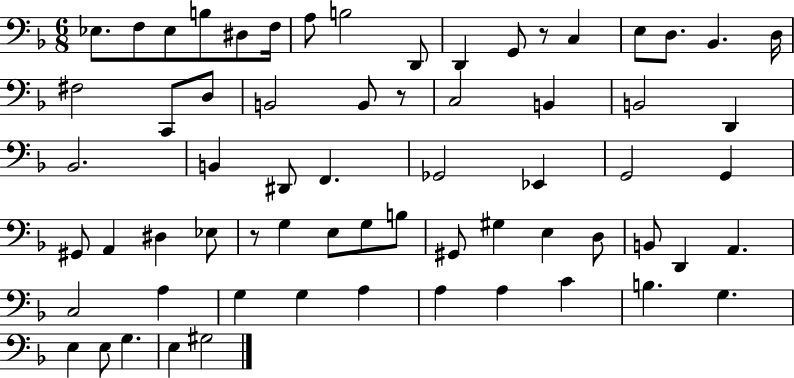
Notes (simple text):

Eb3/e. F3/e Eb3/e B3/e D#3/e F3/s A3/e B3/h D2/e D2/q G2/e R/e C3/q E3/e D3/e. Bb2/q. D3/s F#3/h C2/e D3/e B2/h B2/e R/e C3/h B2/q B2/h D2/q Bb2/h. B2/q D#2/e F2/q. Gb2/h Eb2/q G2/h G2/q G#2/e A2/q D#3/q Eb3/e R/e G3/q E3/e G3/e B3/e G#2/e G#3/q E3/q D3/e B2/e D2/q A2/q. C3/h A3/q G3/q G3/q A3/q A3/q A3/q C4/q B3/q. G3/q. E3/q E3/e G3/q. E3/q G#3/h